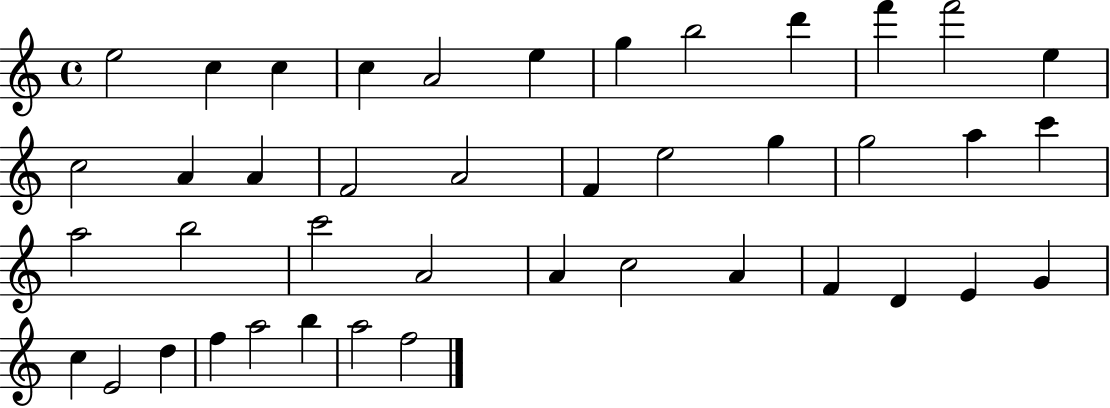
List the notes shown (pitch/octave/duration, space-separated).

E5/h C5/q C5/q C5/q A4/h E5/q G5/q B5/h D6/q F6/q F6/h E5/q C5/h A4/q A4/q F4/h A4/h F4/q E5/h G5/q G5/h A5/q C6/q A5/h B5/h C6/h A4/h A4/q C5/h A4/q F4/q D4/q E4/q G4/q C5/q E4/h D5/q F5/q A5/h B5/q A5/h F5/h